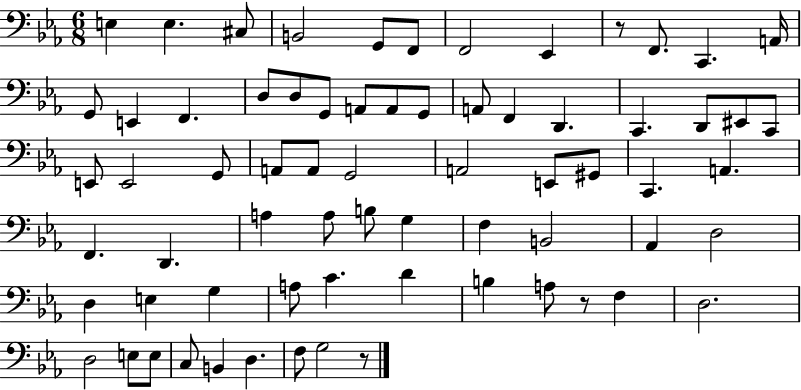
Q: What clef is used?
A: bass